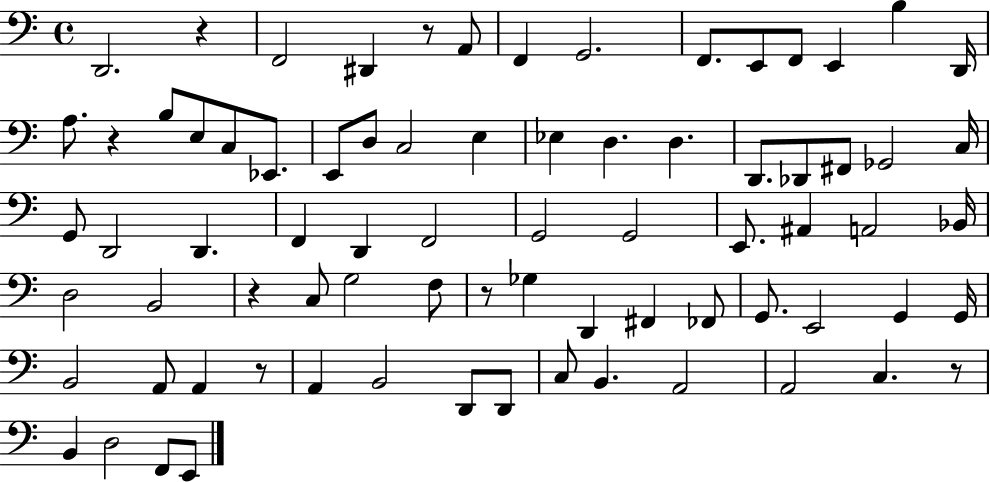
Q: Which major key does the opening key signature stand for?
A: C major